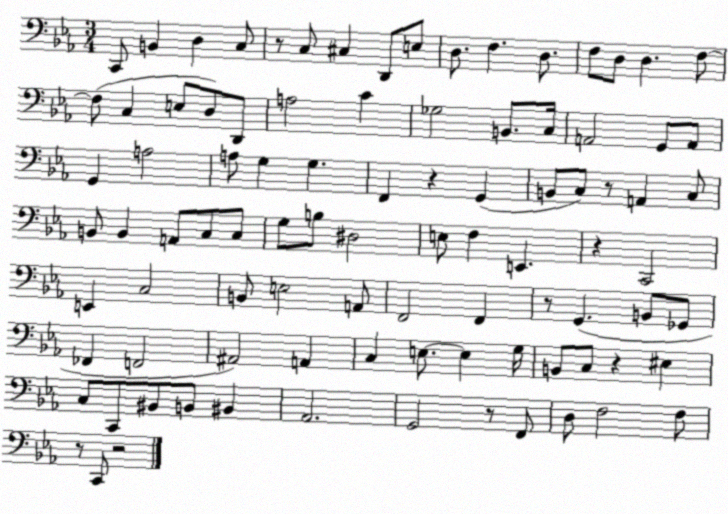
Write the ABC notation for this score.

X:1
T:
M:3/4
L:1/8
K:Eb clef=bass
C,, =B,,2 D,2 C, | z C, ^C,2 D,, =E, | D,3/2 F,3 D,3/2 | F, D, D,3 F,- |
(F, C,2 =E, D,) D,, | =A,4 C2 | _G,4 =B,,3/2 C,/2 | =A,,4 G,, =A,, |
G,,2 =A,4 | =A, G,2 G,3 | F,,2 z2 (G,,2 | =B,, C,) z =A,,2 C, |
=B,, =B,,2 =A,, C, C, | G, =B, ^D,4 | =E, F,2 =E,,3 | z2 C,,4 |
=E,,2 C,4 | =B,, =E,4 =A,, | F,,4 F,,2 | z (G,,3 =B,, _G,, |
_F,,2 =F,,4 | ^A,,4) =A,,2 | C,2 =E,3/2- =E,2 G,/2 | =B,, C, z2 ^E,2 |
C, C,, ^B,, =B,, ^B,,2 | A,,6 | G,,4 z F,, | D, F,4 F, |
z C,, z4 |]